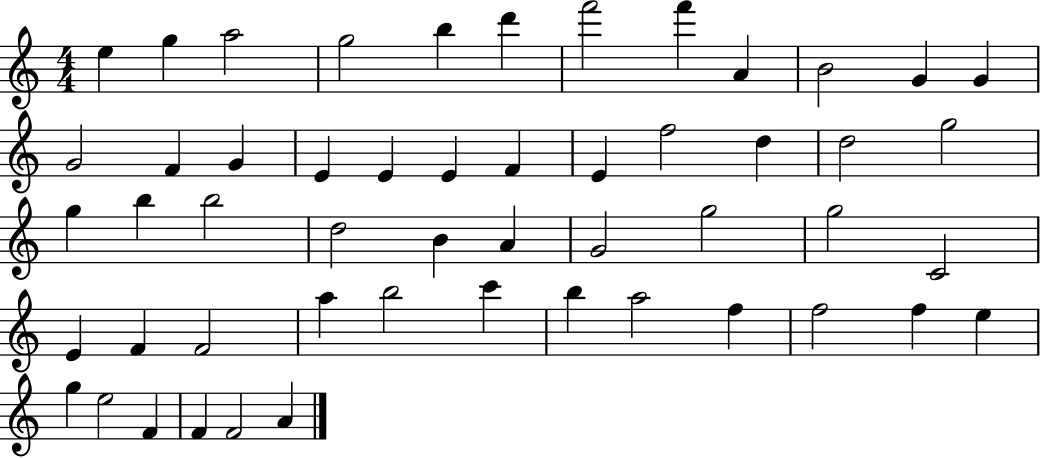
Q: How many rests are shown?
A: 0